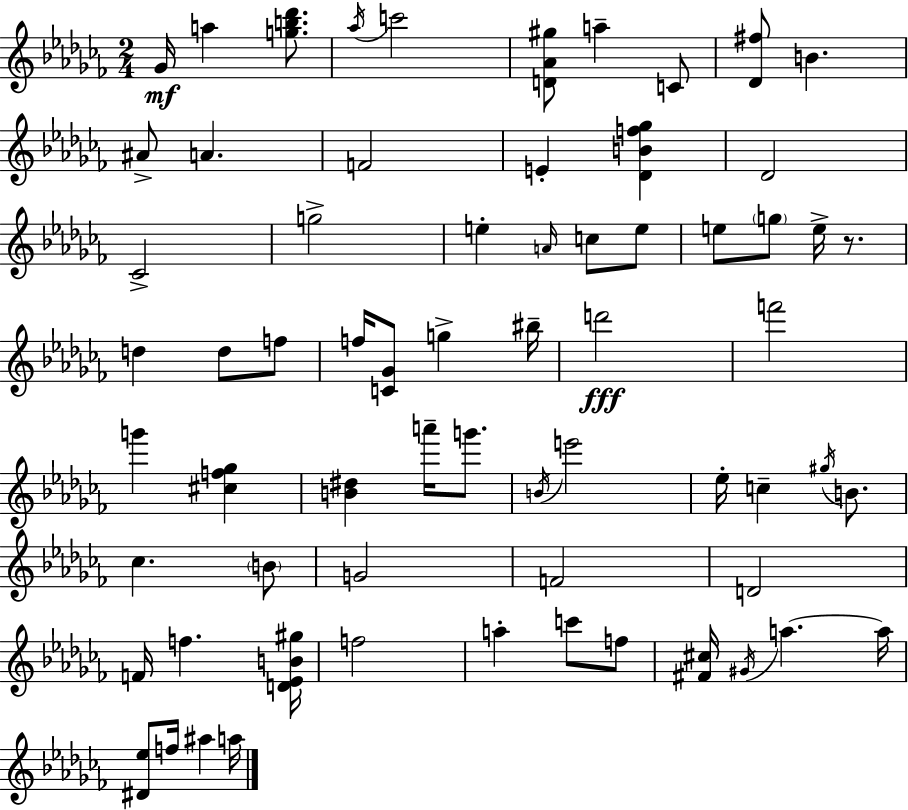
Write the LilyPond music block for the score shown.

{
  \clef treble
  \numericTimeSignature
  \time 2/4
  \key aes \minor
  ges'16\mf a''4 <g'' b'' des'''>8. | \acciaccatura { aes''16 } c'''2 | <d' aes' gis''>8 a''4-- c'8 | <des' fis''>8 b'4. | \break ais'8-> a'4. | f'2 | e'4-. <des' b' f'' ges''>4 | des'2 | \break ces'2-> | g''2-> | e''4-. \grace { a'16 } c''8 e''8 | e''8 \parenthesize g''8 e''16-> r8. | \break d''4 d''8 f''8 | f''16 <c' ges'>8 g''4-> bis''16-- | d'''2\fff | f'''2 | \break g'''4 <cis'' f'' ges''>4 | <b' dis''>4 a'''16-- g'''8. | \acciaccatura { b'16 } e'''2 | ees''16-. c''4-- \acciaccatura { gis''16 } b'8. | \break ces''4. \parenthesize b'8 | g'2 | f'2 | d'2 | \break f'16 f''4. <d' ees' b' gis''>16 | f''2 | a''4-. c'''8 f''8 | <fis' cis''>16 \acciaccatura { gis'16 } a''4.~ a''16 | \break <dis' ees''>8 f''16 ais''4 a''16 | \bar "|."
}